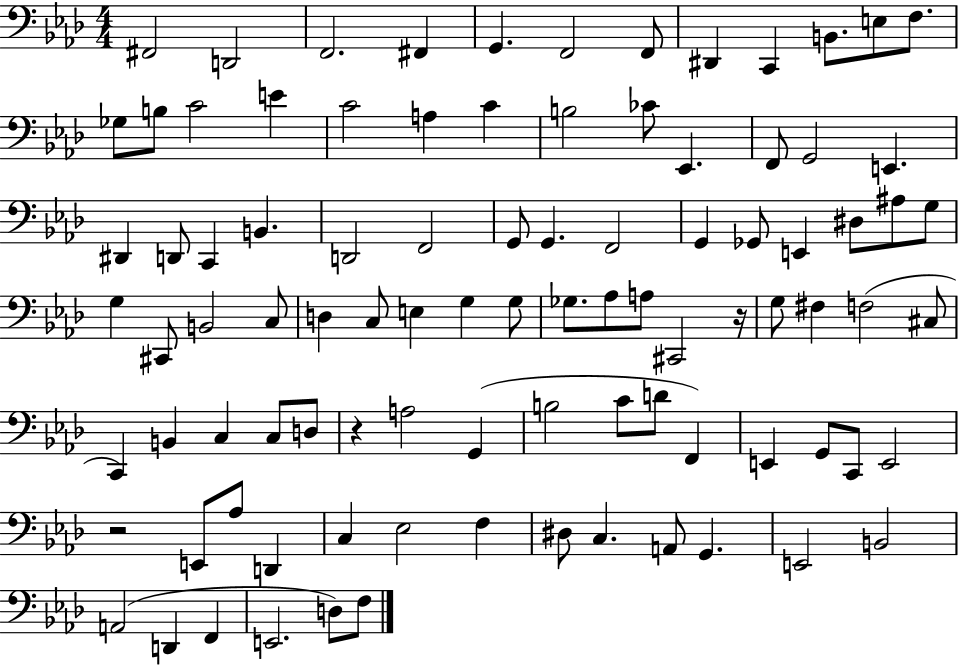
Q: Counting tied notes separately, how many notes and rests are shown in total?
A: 93